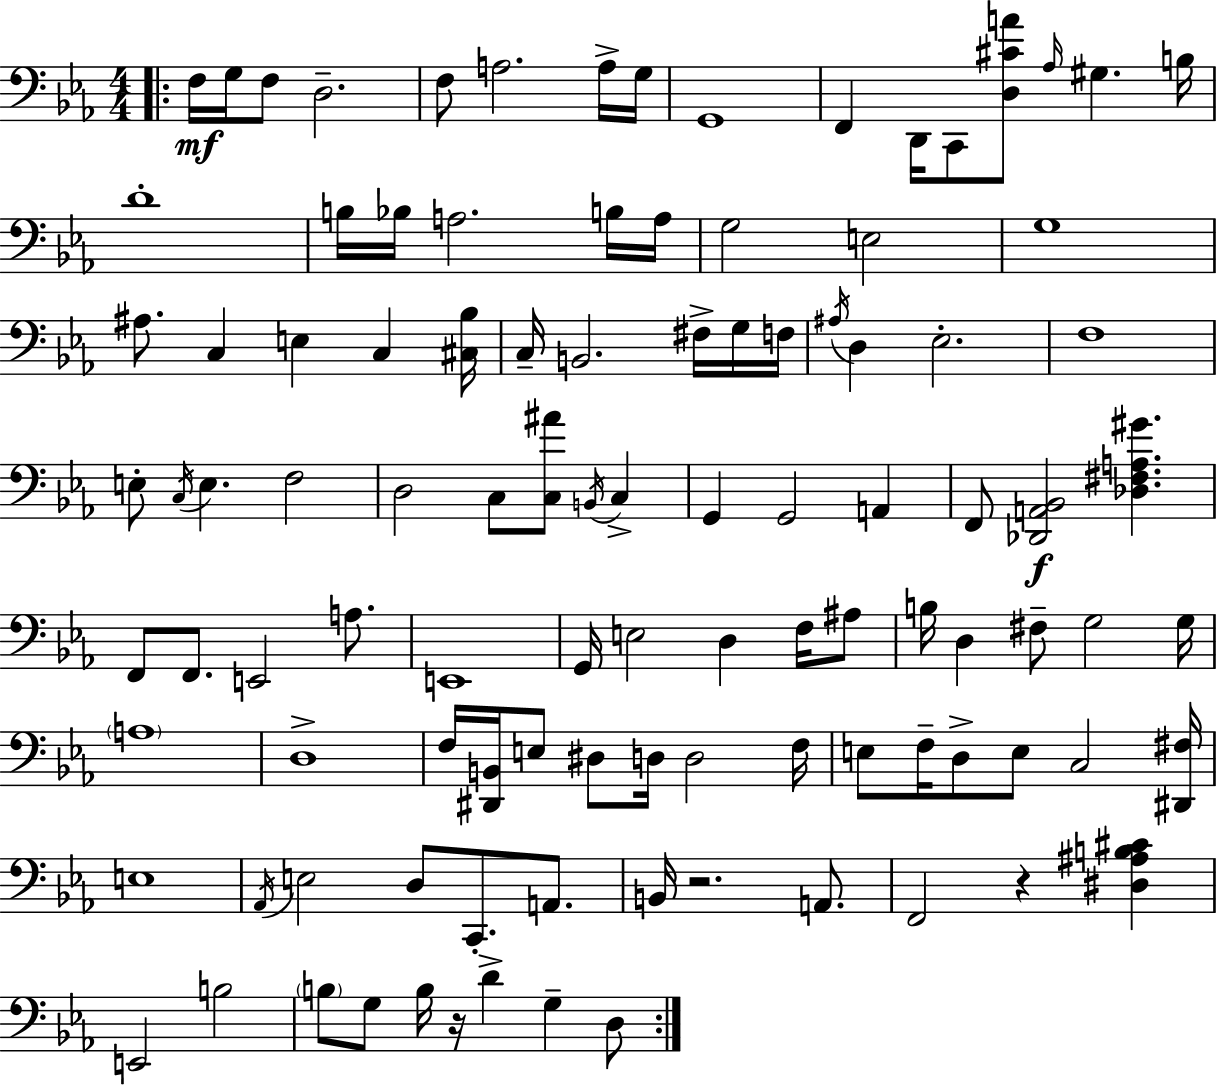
X:1
T:
M:4/4
L:1/8
K:Eb clef=bass
|: !mf!F,/2 G,/2 F, !tenuto!D,6 | F, =A,6 !accent!=A,/2 G,/2 | G,,8 | F,,2 D,,/2 C,, [D,^C=A] {_A,/2} ^G,3 =B,/2 |
.D8 | =B,/2 _B,/2 =A,6 =B,/2 =A,/2 | G,4 =E,4 | G,8 |
^A,3/2 C,2 =E,2 C,2 [^C,B,]/2 | !tenuto!C,/2 =B,,6 !accent!^F,/2 G,/2 =F,/2 | {/^A,/2} D,2 .E,6 | F,8 |
.=E, {/C,/2} =E,3 F,4 | D,4 C, [C,^A] {/=B,,/2} !accent!C,2 | G,,2 G,,4 =A,,2 | F,, !f![_D,,=A,,B,,]4 [_D,^F,=A,^G]3 |
F,, F,,3/2 =E,,4 =A,3/2 | =E,,8 | G,,/2 =E,4 D,2 F,/2 ^A, | =B,/2 D,2 !tenuto!^F, G,4 G,/2 |
=A,8 | !accent!D,8 | F,/2 [^D,,=B,,]/2 =E, ^D, =D,/2 =D,4 F,/2 | =E, !tenuto!F,/2 !accent!D, =E, C,4 [^D,,^F,]/2 |
=E,8 | {/A,,/2} =E,4 D, .C,,3/2 =A,,3/2 | =B,,/2 z6 =A,,3/2 | F,,4 z2 [^D,^A,=B,^C]2 |
=E,,4 =B,4 | =B, G, =B,/2 z/2 !accent!D2 !tenuto!G,2 D, :|